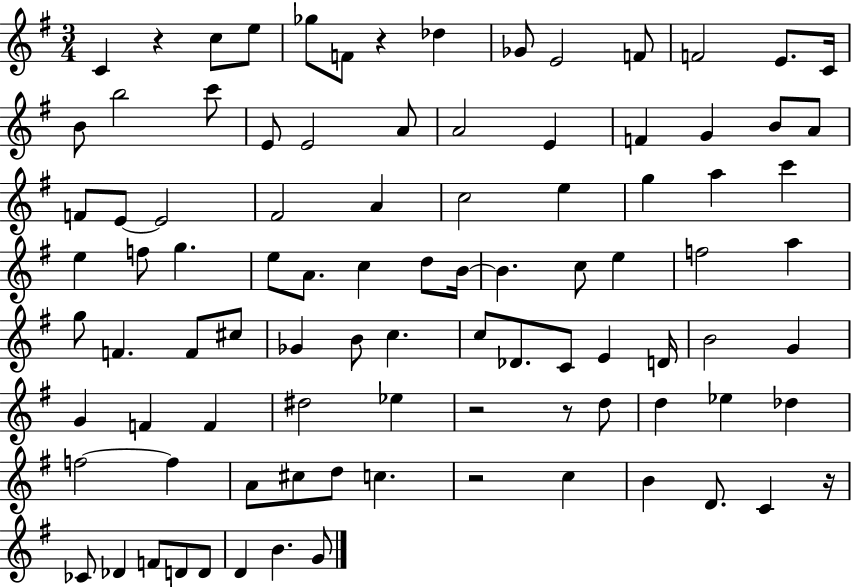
C4/q R/q C5/e E5/e Gb5/e F4/e R/q Db5/q Gb4/e E4/h F4/e F4/h E4/e. C4/s B4/e B5/h C6/e E4/e E4/h A4/e A4/h E4/q F4/q G4/q B4/e A4/e F4/e E4/e E4/h F#4/h A4/q C5/h E5/q G5/q A5/q C6/q E5/q F5/e G5/q. E5/e A4/e. C5/q D5/e B4/s B4/q. C5/e E5/q F5/h A5/q G5/e F4/q. F4/e C#5/e Gb4/q B4/e C5/q. C5/e Db4/e. C4/e E4/q D4/s B4/h G4/q G4/q F4/q F4/q D#5/h Eb5/q R/h R/e D5/e D5/q Eb5/q Db5/q F5/h F5/q A4/e C#5/e D5/e C5/q. R/h C5/q B4/q D4/e. C4/q R/s Cb4/e Db4/q F4/e D4/e D4/e D4/q B4/q. G4/e